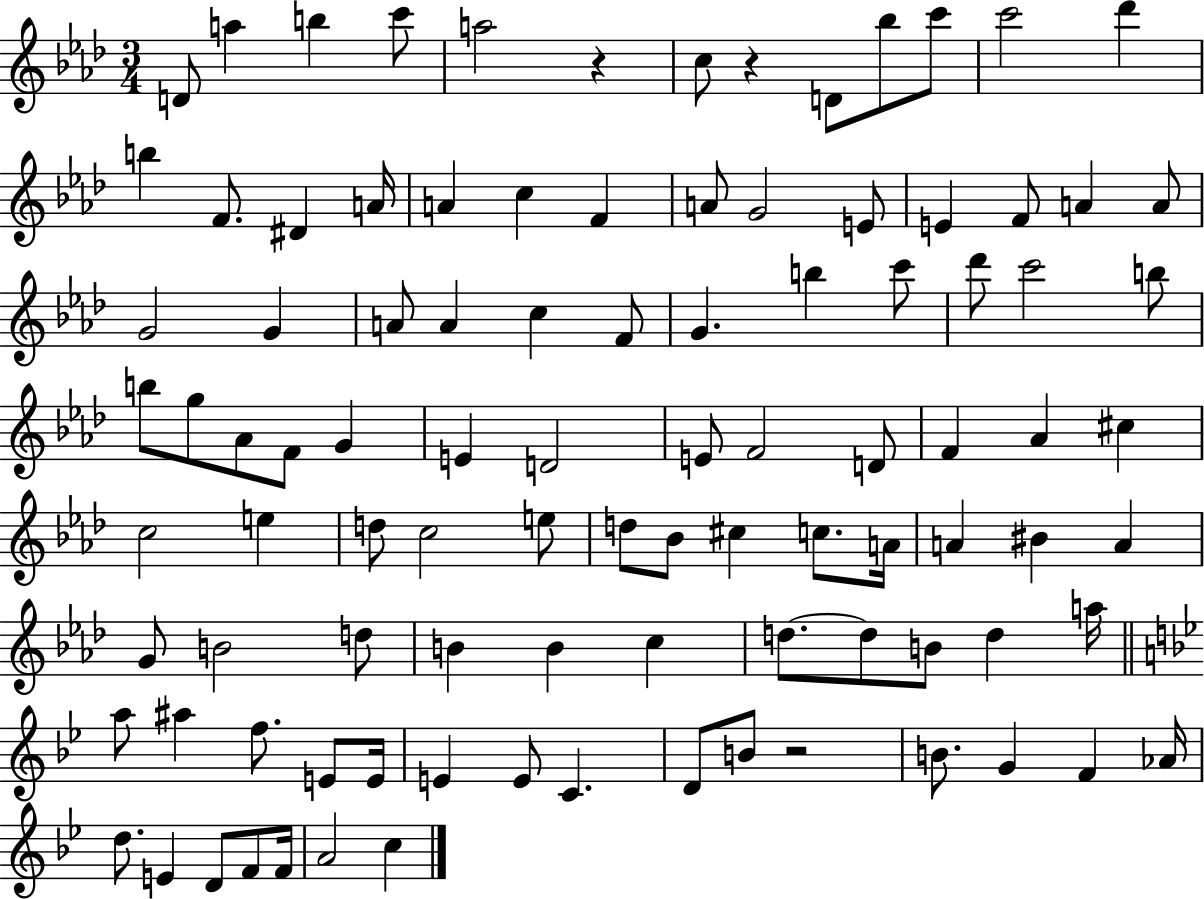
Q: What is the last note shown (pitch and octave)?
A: C5